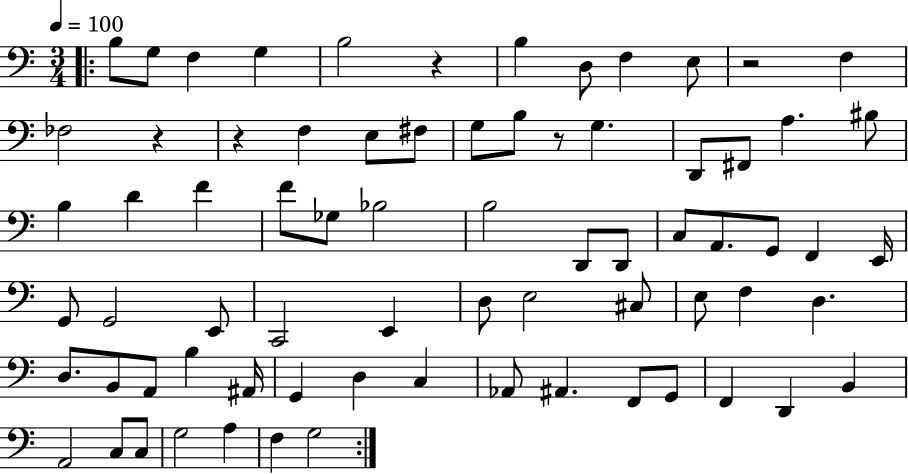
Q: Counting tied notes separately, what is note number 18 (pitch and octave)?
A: D2